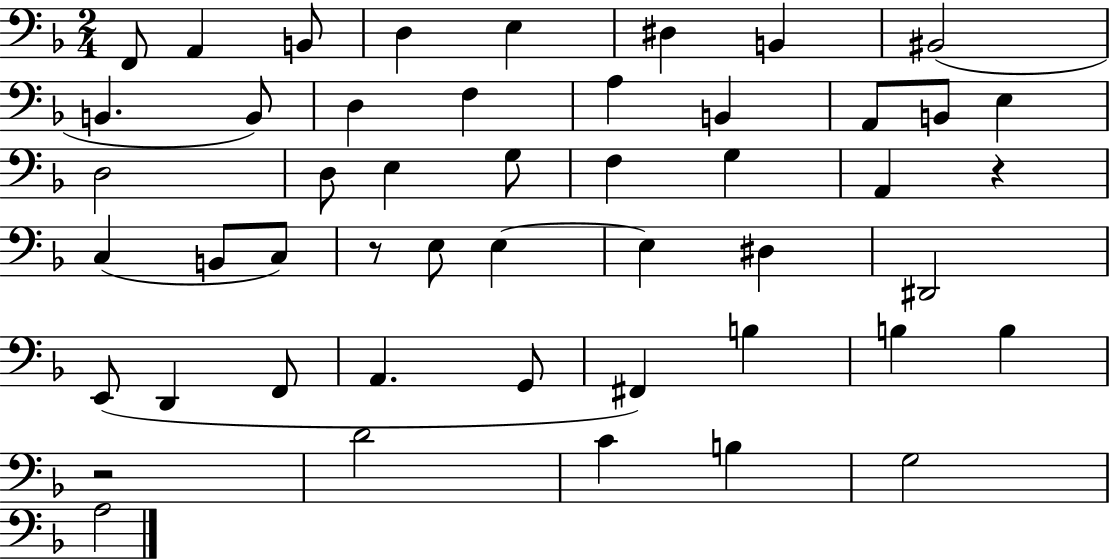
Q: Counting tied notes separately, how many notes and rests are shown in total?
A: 49